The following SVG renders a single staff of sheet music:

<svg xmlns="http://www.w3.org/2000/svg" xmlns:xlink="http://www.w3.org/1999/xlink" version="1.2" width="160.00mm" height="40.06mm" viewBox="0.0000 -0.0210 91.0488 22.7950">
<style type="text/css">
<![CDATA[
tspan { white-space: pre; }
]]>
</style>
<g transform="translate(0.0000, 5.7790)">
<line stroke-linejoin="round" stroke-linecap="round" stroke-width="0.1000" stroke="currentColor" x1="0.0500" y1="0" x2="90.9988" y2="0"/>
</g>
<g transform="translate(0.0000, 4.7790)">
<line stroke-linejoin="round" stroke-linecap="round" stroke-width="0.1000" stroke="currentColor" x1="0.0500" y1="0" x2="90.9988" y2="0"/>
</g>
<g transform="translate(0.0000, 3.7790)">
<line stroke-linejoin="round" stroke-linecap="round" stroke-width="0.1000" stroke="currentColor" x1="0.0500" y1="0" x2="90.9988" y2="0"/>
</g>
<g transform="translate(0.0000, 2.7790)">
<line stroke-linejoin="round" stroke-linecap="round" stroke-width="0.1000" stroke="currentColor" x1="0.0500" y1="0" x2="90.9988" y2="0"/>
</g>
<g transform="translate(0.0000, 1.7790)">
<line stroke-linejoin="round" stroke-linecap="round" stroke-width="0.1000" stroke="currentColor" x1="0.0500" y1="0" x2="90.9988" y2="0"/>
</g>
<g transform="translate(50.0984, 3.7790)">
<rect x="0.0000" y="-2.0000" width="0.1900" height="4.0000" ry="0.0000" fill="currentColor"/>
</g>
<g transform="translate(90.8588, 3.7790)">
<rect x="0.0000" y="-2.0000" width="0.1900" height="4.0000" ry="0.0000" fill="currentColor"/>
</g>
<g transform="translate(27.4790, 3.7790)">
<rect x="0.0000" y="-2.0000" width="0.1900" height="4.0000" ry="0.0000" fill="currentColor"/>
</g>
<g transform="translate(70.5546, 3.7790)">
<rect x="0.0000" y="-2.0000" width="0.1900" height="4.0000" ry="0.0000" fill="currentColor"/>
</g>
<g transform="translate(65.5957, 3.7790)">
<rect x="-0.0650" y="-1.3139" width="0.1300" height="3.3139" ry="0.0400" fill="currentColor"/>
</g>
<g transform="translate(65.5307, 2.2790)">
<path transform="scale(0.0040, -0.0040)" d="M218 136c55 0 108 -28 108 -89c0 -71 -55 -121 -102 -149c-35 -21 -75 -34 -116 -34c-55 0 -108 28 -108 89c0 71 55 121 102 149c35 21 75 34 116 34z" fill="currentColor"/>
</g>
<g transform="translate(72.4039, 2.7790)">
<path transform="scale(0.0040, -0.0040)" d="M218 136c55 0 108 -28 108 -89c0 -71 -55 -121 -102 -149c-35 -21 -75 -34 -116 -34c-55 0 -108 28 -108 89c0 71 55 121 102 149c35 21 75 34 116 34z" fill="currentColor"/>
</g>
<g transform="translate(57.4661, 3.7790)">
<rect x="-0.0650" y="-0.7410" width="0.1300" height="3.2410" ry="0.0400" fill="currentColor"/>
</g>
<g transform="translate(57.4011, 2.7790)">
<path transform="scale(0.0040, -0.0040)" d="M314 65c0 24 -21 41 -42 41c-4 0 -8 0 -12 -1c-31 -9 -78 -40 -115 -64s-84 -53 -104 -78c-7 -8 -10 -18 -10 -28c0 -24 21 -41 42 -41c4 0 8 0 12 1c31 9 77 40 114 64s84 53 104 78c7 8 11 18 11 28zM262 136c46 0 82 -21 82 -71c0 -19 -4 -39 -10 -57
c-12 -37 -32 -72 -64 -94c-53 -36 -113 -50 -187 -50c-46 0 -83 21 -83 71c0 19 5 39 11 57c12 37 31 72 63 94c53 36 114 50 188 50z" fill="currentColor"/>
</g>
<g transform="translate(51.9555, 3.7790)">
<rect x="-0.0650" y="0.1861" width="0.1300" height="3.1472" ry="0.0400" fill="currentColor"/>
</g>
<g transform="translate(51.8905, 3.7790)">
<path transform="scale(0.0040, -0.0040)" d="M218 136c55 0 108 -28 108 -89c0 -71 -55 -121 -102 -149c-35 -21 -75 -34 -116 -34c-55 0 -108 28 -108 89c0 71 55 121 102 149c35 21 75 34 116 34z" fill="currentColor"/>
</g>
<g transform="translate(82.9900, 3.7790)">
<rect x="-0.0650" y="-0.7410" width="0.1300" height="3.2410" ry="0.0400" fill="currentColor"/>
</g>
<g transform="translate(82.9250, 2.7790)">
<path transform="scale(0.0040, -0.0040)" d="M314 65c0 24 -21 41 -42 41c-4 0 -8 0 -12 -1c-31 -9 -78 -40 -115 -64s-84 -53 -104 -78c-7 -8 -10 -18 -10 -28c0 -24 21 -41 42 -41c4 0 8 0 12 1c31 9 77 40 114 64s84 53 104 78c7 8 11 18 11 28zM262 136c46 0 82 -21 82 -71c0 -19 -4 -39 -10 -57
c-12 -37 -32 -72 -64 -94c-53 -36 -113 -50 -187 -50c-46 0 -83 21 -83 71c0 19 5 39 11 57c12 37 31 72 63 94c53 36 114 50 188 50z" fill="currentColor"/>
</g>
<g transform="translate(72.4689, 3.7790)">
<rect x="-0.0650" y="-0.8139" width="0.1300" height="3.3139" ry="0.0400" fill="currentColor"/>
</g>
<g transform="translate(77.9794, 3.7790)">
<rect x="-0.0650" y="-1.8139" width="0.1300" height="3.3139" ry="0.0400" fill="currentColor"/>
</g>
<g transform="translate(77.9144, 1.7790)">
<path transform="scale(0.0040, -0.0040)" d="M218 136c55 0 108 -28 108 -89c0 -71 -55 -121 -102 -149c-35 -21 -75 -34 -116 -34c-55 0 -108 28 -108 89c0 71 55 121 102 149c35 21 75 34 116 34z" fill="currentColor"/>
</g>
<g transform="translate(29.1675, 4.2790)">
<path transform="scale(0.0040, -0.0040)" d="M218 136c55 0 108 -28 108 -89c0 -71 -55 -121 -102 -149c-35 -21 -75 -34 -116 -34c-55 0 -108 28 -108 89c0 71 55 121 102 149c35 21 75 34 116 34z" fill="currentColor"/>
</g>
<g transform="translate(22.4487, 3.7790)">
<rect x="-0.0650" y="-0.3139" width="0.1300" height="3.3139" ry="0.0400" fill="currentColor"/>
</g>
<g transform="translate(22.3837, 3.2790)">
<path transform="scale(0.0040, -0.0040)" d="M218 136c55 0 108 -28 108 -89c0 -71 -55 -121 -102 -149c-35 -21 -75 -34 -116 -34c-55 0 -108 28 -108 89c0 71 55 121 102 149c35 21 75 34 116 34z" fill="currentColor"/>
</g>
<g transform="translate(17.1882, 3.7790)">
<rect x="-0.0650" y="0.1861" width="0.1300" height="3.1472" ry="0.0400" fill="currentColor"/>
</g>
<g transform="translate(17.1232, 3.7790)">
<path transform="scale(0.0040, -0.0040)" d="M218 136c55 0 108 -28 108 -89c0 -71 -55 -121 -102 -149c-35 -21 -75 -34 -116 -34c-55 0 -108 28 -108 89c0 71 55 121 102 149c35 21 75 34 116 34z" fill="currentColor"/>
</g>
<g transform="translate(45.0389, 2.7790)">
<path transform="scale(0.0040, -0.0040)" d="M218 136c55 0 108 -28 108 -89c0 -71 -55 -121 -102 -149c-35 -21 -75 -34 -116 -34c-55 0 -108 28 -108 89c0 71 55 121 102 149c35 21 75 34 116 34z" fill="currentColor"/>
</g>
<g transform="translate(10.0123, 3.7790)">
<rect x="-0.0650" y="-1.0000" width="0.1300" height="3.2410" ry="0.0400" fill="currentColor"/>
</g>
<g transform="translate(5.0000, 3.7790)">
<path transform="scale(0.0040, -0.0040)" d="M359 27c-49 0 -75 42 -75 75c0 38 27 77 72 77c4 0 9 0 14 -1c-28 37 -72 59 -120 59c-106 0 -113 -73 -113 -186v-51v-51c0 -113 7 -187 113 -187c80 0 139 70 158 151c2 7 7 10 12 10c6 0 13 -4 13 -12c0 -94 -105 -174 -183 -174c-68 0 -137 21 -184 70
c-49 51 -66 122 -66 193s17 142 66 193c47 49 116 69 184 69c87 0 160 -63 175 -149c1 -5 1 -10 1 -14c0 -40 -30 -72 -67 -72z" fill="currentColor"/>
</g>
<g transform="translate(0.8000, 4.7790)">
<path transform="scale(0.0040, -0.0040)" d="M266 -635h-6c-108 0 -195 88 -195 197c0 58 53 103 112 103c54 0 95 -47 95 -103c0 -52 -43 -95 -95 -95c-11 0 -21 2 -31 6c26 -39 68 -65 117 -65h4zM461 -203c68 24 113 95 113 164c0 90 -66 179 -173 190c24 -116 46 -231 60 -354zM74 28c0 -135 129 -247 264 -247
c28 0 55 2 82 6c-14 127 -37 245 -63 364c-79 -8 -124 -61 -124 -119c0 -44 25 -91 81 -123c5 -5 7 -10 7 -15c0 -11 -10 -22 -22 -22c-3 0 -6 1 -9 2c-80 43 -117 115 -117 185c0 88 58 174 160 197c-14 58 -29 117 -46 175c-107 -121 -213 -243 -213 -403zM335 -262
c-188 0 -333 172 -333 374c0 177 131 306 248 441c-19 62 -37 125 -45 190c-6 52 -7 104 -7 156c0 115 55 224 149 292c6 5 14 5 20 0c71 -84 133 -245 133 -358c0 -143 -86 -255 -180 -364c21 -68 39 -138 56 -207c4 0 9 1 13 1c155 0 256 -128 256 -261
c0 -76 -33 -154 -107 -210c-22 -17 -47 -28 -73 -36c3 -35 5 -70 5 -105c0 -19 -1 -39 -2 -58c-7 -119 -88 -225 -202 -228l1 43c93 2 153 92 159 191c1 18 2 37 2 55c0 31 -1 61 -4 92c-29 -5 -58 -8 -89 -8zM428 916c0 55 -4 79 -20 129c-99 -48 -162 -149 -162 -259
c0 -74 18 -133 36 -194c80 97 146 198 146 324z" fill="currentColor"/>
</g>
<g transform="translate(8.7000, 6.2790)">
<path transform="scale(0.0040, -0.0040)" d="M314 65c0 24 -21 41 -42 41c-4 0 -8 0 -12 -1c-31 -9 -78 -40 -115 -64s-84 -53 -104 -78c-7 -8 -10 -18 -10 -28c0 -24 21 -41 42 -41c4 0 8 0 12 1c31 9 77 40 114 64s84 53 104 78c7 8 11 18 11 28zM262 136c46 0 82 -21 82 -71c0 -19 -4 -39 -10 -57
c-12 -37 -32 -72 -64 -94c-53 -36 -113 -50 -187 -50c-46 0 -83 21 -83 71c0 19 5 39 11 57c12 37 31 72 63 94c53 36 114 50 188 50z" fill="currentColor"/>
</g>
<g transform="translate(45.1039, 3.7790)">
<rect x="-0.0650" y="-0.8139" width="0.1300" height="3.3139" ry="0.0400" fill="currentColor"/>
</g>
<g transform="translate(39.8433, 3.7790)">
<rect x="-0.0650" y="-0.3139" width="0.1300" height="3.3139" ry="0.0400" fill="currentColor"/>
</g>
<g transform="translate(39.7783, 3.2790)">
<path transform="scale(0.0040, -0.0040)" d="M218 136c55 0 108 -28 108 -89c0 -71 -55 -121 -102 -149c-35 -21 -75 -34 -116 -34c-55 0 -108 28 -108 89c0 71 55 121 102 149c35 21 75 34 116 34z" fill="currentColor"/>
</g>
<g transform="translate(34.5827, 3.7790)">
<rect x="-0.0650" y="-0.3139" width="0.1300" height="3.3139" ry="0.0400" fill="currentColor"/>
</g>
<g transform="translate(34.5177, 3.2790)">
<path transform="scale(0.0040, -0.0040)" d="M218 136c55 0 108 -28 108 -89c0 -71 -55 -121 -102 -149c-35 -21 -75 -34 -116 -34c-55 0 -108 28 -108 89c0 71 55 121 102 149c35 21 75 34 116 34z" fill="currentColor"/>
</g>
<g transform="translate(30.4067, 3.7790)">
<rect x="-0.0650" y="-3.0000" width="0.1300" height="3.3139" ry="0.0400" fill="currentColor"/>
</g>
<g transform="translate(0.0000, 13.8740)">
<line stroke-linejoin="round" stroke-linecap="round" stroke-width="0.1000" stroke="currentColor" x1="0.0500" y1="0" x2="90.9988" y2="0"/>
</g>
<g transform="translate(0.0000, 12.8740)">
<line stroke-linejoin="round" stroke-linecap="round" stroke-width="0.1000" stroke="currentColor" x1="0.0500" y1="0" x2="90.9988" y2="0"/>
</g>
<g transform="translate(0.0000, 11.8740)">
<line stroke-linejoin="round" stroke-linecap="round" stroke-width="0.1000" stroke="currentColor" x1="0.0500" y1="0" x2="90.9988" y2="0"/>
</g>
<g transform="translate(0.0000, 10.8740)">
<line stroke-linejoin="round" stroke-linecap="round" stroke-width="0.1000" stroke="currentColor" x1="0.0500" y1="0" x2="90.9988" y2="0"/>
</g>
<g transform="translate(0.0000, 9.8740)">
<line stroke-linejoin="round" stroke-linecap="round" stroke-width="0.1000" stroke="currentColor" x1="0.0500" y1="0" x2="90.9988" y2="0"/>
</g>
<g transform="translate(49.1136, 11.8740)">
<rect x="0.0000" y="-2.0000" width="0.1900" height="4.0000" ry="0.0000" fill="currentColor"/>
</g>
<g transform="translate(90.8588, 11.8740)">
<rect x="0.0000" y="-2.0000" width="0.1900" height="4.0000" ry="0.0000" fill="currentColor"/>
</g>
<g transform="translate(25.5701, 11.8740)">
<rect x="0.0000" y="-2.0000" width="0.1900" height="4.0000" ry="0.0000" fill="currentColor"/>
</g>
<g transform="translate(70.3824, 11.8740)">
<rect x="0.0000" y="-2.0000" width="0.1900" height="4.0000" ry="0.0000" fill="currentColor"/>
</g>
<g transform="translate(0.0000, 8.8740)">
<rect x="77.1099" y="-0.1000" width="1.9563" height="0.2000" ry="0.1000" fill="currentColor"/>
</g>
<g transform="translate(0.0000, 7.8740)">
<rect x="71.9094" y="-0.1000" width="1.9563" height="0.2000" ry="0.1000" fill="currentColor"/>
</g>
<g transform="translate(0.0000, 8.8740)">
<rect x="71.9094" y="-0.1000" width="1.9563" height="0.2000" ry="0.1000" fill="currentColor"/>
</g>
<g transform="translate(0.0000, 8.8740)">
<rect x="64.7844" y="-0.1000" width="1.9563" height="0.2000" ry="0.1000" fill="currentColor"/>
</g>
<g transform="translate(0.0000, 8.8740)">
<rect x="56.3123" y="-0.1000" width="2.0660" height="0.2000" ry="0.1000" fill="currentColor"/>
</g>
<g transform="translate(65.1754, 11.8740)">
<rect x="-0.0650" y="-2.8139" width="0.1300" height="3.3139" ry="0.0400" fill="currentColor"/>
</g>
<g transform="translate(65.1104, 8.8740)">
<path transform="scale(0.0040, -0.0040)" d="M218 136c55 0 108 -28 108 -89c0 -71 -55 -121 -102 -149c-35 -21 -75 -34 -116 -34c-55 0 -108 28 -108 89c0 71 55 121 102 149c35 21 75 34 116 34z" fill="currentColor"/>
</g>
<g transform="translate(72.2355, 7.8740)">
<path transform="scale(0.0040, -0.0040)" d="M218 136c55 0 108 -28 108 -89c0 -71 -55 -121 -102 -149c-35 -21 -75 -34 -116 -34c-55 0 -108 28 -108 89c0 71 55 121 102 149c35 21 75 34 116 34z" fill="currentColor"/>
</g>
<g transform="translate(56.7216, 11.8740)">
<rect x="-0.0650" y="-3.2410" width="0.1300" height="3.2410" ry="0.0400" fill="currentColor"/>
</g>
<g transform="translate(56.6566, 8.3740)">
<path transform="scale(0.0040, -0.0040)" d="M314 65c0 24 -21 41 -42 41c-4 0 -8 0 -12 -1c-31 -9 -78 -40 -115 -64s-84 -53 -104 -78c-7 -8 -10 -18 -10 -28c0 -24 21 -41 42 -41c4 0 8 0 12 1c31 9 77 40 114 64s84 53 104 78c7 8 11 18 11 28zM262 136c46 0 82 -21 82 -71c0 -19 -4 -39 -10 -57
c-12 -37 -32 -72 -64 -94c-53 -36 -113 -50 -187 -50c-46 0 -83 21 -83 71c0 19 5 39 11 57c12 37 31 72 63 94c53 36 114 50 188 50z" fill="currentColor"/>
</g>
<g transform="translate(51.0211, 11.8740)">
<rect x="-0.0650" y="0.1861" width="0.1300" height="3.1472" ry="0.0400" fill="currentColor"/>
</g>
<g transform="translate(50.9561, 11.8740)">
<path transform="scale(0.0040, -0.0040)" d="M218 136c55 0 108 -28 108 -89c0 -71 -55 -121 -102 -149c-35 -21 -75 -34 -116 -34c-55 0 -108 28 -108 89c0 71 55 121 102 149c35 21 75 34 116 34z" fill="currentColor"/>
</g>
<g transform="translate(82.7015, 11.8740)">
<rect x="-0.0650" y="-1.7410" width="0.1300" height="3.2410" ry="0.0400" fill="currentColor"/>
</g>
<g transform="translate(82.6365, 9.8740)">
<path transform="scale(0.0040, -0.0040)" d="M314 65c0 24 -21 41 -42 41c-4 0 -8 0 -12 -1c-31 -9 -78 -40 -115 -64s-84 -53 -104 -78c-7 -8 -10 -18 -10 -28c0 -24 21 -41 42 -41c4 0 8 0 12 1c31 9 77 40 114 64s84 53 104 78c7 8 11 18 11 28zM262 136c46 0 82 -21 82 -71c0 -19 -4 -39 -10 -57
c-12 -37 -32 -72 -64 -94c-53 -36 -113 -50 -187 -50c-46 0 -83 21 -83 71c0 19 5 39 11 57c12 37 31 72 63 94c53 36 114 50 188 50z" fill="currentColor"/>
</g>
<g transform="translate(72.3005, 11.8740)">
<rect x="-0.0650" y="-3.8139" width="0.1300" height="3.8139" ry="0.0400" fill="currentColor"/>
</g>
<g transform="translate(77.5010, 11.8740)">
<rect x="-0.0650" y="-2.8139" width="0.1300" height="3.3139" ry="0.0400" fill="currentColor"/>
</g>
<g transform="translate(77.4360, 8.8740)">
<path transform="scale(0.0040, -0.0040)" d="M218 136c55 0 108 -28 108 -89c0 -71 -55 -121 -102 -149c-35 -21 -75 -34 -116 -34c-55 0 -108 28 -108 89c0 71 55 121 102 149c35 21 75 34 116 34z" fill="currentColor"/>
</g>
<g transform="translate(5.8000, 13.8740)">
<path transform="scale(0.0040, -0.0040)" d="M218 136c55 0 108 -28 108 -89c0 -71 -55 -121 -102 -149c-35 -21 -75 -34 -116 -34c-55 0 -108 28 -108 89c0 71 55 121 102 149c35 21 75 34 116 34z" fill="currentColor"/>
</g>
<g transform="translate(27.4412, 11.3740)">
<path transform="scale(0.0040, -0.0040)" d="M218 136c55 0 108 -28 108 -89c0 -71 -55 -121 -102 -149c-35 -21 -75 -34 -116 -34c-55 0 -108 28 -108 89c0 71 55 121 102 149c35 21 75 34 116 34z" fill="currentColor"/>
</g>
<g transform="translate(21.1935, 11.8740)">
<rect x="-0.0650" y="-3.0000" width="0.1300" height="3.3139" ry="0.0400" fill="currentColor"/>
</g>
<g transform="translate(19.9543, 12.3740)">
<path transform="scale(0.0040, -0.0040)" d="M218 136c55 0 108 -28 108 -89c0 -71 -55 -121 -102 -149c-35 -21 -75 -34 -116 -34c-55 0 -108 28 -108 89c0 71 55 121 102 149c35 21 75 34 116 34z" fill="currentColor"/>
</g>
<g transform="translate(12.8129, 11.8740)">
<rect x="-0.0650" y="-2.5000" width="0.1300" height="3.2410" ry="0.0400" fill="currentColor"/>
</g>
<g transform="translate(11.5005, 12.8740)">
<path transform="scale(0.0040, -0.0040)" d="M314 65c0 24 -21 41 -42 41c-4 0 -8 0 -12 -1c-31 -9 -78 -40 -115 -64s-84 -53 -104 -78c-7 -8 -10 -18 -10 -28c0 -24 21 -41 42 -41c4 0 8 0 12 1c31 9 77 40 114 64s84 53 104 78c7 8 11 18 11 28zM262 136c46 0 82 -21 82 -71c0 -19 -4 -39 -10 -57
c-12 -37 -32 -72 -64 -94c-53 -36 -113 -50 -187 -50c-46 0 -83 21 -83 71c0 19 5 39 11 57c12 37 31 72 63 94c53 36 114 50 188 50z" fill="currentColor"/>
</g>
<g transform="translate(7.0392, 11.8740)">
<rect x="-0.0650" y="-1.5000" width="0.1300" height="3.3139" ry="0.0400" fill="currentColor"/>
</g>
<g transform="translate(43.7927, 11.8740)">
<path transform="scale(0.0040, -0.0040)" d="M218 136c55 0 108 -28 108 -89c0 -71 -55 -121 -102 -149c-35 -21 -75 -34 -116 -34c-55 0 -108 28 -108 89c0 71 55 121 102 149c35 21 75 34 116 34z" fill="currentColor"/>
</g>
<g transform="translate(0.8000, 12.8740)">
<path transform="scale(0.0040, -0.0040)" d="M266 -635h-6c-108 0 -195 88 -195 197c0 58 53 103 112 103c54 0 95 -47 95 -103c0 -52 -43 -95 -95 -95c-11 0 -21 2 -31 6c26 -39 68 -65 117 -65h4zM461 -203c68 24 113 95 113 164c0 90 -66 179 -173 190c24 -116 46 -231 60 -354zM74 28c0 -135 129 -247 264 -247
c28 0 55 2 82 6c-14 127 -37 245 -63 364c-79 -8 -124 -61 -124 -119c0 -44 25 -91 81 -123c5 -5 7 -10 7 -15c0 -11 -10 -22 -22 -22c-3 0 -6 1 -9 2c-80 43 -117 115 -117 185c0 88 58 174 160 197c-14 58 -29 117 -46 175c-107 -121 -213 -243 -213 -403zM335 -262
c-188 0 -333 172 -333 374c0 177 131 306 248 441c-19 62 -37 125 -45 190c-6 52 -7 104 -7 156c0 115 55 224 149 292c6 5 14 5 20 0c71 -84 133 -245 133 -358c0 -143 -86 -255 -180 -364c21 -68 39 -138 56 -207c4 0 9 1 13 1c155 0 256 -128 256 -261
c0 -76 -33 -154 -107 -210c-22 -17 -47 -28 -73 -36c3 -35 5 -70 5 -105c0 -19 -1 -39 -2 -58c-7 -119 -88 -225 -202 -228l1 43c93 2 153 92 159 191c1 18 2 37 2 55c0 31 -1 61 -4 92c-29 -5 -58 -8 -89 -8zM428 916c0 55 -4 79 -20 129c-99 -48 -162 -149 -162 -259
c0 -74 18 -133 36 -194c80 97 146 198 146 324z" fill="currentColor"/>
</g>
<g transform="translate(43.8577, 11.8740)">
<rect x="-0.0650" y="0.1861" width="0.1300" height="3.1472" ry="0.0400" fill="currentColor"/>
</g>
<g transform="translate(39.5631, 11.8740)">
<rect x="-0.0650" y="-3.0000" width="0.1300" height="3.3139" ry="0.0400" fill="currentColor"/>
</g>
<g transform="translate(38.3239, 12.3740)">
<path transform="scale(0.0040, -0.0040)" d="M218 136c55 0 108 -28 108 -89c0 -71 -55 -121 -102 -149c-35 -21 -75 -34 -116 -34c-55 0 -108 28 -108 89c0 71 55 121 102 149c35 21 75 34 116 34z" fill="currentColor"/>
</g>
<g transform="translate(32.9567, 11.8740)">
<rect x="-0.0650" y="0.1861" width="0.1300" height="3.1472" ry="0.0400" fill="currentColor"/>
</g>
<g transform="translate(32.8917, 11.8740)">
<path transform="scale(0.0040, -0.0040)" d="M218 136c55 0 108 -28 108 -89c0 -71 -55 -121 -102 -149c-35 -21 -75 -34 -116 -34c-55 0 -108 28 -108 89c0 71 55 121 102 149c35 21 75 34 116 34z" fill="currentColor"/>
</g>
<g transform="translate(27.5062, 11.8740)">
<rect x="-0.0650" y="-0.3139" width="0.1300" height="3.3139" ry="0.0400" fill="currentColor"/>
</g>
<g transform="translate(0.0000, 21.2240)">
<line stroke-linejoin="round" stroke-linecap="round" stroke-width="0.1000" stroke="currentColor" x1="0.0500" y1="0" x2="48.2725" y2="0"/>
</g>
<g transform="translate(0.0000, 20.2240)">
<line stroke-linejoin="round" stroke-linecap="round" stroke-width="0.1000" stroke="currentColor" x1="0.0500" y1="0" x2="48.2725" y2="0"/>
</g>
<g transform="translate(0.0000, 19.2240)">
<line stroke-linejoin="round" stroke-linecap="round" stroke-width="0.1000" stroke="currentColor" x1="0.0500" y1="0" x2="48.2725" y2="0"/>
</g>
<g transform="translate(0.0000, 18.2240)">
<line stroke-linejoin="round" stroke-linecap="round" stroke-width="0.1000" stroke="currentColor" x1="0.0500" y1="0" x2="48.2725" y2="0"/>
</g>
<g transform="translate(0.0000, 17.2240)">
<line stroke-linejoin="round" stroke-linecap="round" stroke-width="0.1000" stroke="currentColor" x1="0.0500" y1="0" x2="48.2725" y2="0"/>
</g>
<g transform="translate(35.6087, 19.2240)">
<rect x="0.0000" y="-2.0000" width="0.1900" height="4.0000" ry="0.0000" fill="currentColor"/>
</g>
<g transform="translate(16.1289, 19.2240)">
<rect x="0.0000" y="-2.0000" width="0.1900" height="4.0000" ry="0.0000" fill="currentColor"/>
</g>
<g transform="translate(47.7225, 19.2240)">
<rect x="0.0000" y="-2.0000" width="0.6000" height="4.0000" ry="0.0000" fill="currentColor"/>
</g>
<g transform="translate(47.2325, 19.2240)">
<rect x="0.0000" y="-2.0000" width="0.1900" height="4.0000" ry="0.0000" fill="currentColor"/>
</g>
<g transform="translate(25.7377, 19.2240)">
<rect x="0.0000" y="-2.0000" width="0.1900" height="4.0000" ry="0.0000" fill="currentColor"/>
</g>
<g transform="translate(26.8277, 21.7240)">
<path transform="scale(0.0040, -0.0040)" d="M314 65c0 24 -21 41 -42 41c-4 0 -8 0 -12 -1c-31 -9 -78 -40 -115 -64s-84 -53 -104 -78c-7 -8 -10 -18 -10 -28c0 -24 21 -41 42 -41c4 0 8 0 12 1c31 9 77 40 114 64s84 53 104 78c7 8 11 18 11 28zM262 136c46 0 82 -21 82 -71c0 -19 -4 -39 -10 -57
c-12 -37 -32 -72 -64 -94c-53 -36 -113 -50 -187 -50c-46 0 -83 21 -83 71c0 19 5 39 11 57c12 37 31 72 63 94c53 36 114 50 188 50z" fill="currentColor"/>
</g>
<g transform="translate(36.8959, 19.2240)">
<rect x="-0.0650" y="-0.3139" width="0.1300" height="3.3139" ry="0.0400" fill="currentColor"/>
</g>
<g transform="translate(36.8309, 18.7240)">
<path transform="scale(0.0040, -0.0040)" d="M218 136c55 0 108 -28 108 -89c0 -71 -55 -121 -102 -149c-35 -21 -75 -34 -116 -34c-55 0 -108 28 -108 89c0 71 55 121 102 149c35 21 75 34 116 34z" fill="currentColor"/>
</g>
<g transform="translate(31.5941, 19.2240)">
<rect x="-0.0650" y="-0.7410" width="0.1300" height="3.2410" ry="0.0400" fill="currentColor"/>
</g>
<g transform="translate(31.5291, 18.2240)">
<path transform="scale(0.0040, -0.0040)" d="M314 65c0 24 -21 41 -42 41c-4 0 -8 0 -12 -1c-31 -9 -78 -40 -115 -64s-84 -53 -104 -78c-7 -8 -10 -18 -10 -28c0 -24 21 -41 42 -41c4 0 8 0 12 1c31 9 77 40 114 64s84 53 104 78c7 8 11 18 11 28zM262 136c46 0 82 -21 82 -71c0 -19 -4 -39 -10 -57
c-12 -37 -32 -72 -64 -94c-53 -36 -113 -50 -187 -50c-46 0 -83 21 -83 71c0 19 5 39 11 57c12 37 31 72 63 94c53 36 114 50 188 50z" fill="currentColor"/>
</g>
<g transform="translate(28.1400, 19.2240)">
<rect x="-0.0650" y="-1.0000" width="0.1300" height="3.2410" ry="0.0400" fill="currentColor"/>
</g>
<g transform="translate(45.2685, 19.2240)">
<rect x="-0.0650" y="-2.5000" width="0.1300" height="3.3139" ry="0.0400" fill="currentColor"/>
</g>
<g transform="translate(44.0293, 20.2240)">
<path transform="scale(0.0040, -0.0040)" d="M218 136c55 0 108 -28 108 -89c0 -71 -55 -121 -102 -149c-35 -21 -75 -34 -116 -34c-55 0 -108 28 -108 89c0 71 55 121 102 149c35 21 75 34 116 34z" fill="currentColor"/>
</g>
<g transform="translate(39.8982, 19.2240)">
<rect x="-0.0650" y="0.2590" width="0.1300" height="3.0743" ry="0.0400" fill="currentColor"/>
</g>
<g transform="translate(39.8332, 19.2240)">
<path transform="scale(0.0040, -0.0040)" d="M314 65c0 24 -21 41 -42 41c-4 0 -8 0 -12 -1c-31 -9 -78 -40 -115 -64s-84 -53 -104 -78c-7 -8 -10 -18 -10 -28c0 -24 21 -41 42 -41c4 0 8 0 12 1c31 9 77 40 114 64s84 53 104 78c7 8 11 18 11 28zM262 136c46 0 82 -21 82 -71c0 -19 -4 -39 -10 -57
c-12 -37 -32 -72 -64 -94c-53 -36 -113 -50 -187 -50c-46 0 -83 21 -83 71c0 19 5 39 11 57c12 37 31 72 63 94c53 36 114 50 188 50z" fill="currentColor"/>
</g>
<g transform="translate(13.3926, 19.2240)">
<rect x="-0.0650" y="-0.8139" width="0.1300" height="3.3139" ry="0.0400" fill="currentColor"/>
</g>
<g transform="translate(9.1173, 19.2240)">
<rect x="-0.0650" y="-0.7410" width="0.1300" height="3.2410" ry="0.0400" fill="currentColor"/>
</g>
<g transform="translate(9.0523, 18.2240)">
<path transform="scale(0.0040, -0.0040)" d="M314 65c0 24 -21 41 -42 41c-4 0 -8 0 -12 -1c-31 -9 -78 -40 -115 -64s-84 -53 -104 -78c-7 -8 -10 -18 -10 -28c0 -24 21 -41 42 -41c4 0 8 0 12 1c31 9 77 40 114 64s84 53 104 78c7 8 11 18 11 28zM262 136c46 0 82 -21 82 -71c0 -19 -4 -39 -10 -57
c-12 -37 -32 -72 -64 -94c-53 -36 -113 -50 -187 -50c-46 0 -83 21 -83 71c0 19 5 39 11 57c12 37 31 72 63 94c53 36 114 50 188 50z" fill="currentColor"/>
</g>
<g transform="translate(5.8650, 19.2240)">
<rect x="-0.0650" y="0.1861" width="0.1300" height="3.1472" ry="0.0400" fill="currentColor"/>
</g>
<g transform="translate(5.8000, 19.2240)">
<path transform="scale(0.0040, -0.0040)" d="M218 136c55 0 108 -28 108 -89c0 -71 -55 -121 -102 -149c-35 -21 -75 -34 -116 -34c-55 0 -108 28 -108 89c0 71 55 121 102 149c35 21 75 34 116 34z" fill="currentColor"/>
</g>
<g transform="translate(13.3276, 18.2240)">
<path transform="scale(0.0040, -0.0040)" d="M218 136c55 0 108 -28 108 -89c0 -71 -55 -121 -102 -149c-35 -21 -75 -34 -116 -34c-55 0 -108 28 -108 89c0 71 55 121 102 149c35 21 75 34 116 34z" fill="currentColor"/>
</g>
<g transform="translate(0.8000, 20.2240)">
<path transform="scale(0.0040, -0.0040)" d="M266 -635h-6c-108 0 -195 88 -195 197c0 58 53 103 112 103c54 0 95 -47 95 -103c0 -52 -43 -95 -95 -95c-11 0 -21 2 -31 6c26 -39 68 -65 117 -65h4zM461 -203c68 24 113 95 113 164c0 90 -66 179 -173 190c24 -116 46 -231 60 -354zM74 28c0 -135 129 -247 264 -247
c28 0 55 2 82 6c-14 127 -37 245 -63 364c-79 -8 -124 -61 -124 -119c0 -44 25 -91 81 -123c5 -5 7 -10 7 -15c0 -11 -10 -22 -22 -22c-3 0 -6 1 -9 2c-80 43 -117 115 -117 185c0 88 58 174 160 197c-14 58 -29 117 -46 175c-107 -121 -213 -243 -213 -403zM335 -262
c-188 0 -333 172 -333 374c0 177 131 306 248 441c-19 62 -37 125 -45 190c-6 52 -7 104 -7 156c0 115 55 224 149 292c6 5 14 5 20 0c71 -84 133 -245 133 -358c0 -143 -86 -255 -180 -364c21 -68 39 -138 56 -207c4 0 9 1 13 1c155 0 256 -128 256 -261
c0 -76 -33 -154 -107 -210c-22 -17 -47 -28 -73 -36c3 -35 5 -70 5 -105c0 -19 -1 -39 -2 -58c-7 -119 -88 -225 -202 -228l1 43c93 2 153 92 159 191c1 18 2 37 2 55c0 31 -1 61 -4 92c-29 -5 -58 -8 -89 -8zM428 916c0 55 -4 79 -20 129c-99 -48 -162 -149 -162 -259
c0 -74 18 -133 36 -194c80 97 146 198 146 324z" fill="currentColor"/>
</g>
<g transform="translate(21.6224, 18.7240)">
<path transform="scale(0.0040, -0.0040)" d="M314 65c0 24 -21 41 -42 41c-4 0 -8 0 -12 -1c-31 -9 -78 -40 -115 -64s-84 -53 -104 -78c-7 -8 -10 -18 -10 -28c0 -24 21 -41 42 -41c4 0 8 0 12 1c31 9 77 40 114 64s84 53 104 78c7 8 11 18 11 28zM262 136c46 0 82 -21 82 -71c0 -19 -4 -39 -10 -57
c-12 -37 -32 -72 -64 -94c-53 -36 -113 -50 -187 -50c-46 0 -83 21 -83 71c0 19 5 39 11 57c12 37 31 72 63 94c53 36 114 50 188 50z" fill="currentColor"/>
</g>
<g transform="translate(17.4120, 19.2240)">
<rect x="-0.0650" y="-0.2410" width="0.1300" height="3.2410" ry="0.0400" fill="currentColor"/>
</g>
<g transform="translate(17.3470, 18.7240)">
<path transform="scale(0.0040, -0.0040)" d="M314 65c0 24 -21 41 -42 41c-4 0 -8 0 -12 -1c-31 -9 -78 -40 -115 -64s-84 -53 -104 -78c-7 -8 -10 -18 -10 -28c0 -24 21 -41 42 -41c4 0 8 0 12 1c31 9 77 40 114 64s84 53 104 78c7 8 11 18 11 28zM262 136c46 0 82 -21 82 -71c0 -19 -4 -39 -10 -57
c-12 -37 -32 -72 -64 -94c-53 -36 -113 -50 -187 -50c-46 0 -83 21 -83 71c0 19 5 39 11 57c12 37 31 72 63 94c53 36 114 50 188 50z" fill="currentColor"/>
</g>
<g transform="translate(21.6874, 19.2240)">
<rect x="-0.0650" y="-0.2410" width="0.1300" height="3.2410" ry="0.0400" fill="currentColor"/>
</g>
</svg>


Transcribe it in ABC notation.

X:1
T:
M:C
L:1/8
K:C
D4 B2 c2 | A2 c2 c2 d2 | B2 d4 e2 | d2 f2 d4 |
E2 G4 A2 | c2 B2 A2 B2 | B2 b4 a2 | c'2 a2 f4 |
B2 d4 d2 | c4 c4 | D4 d4 | c2 B4 G2 |]